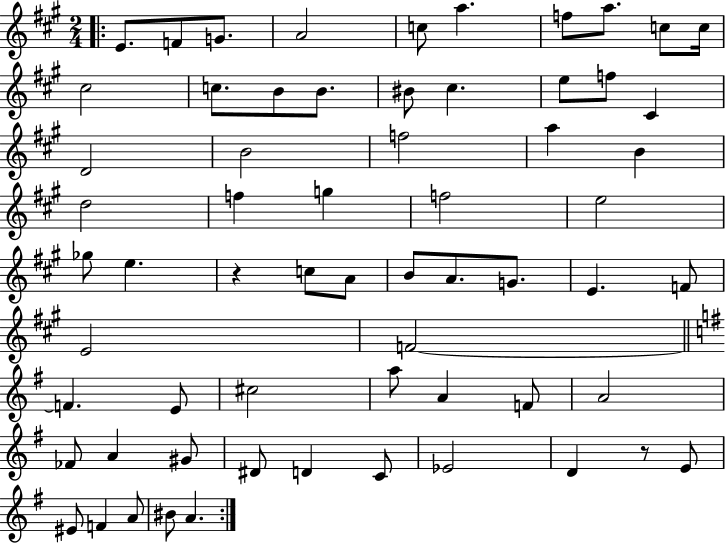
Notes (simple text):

E4/e. F4/e G4/e. A4/h C5/e A5/q. F5/e A5/e. C5/e C5/s C#5/h C5/e. B4/e B4/e. B#4/e C#5/q. E5/e F5/e C#4/q D4/h B4/h F5/h A5/q B4/q D5/h F5/q G5/q F5/h E5/h Gb5/e E5/q. R/q C5/e A4/e B4/e A4/e. G4/e. E4/q. F4/e E4/h F4/h F4/q. E4/e C#5/h A5/e A4/q F4/e A4/h Fb4/e A4/q G#4/e D#4/e D4/q C4/e Eb4/h D4/q R/e E4/e E#4/e F4/q A4/e B#4/e A4/q.